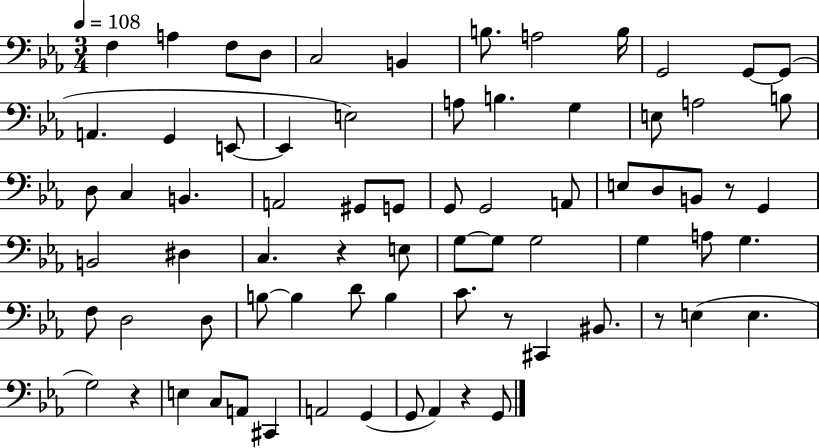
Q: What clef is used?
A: bass